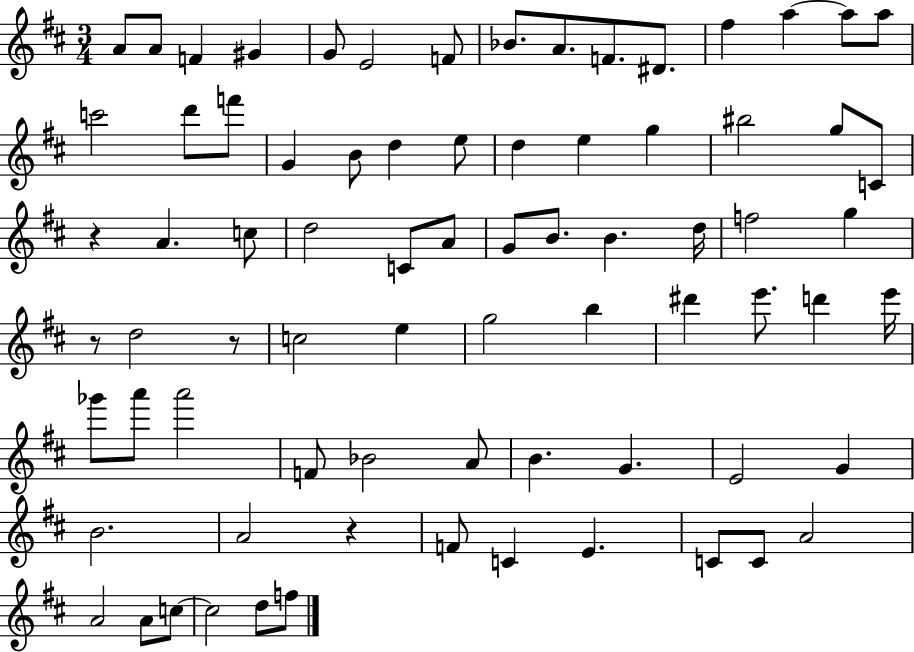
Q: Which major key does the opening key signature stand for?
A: D major